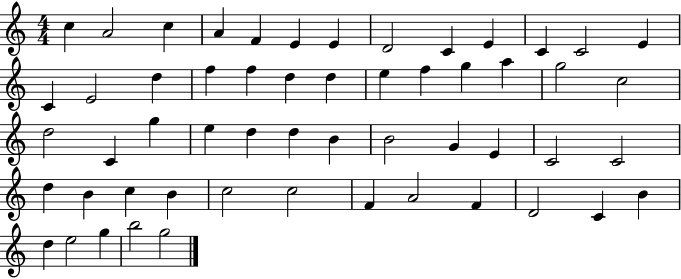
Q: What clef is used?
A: treble